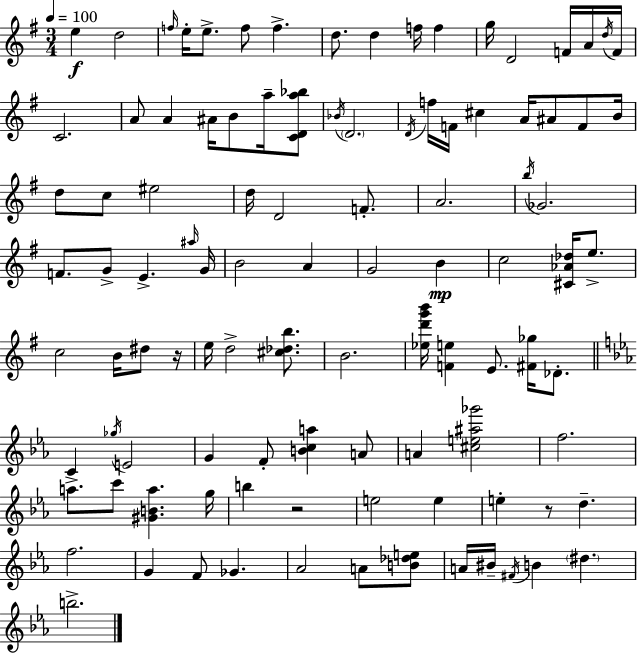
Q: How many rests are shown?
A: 3